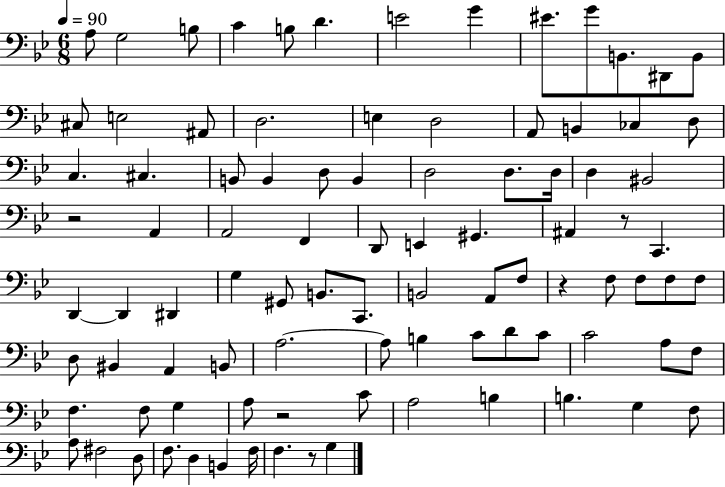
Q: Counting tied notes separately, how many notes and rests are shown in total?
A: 93